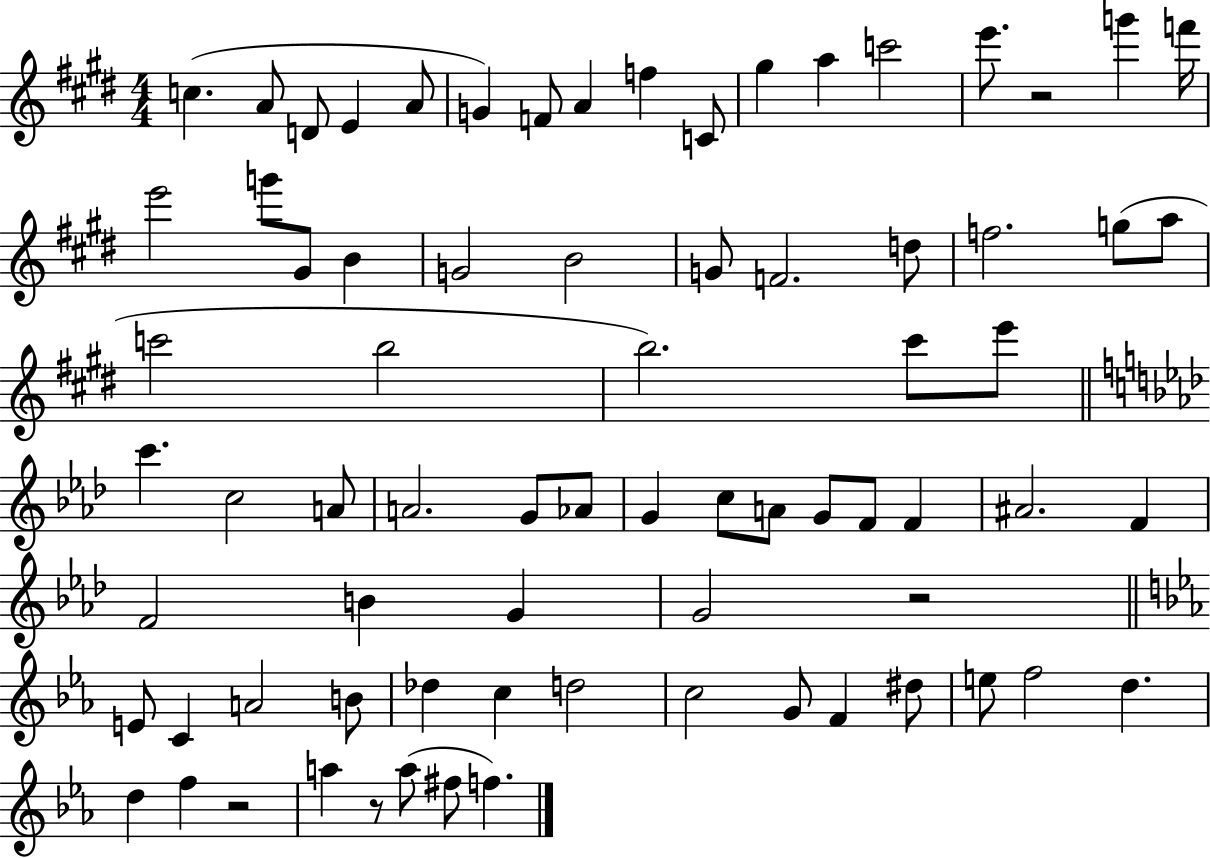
C5/q. A4/e D4/e E4/q A4/e G4/q F4/e A4/q F5/q C4/e G#5/q A5/q C6/h E6/e. R/h G6/q F6/s E6/h G6/e G#4/e B4/q G4/h B4/h G4/e F4/h. D5/e F5/h. G5/e A5/e C6/h B5/h B5/h. C#6/e E6/e C6/q. C5/h A4/e A4/h. G4/e Ab4/e G4/q C5/e A4/e G4/e F4/e F4/q A#4/h. F4/q F4/h B4/q G4/q G4/h R/h E4/e C4/q A4/h B4/e Db5/q C5/q D5/h C5/h G4/e F4/q D#5/e E5/e F5/h D5/q. D5/q F5/q R/h A5/q R/e A5/e F#5/e F5/q.